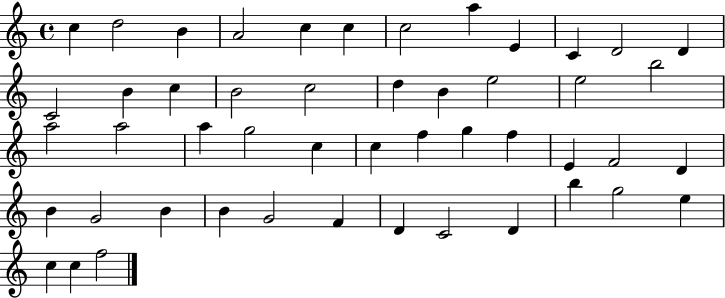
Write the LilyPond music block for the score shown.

{
  \clef treble
  \time 4/4
  \defaultTimeSignature
  \key c \major
  c''4 d''2 b'4 | a'2 c''4 c''4 | c''2 a''4 e'4 | c'4 d'2 d'4 | \break c'2 b'4 c''4 | b'2 c''2 | d''4 b'4 e''2 | e''2 b''2 | \break a''2 a''2 | a''4 g''2 c''4 | c''4 f''4 g''4 f''4 | e'4 f'2 d'4 | \break b'4 g'2 b'4 | b'4 g'2 f'4 | d'4 c'2 d'4 | b''4 g''2 e''4 | \break c''4 c''4 f''2 | \bar "|."
}